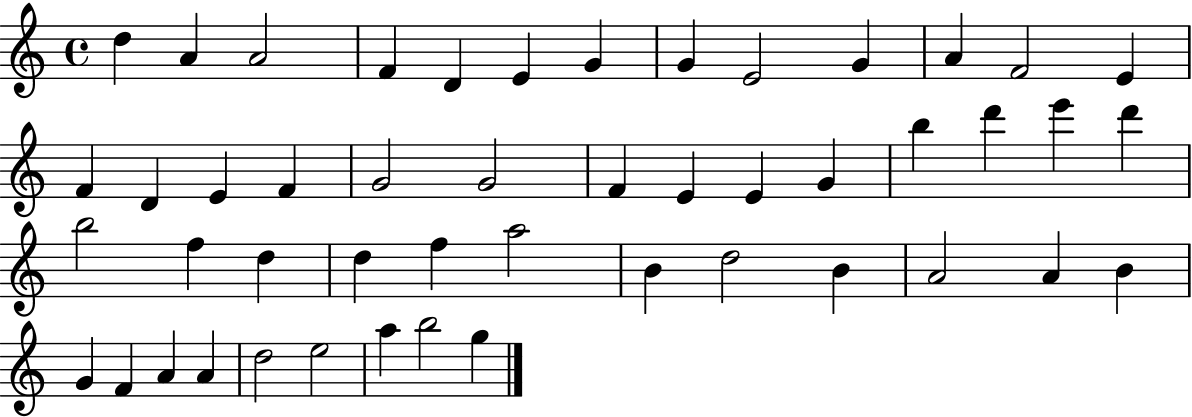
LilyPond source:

{
  \clef treble
  \time 4/4
  \defaultTimeSignature
  \key c \major
  d''4 a'4 a'2 | f'4 d'4 e'4 g'4 | g'4 e'2 g'4 | a'4 f'2 e'4 | \break f'4 d'4 e'4 f'4 | g'2 g'2 | f'4 e'4 e'4 g'4 | b''4 d'''4 e'''4 d'''4 | \break b''2 f''4 d''4 | d''4 f''4 a''2 | b'4 d''2 b'4 | a'2 a'4 b'4 | \break g'4 f'4 a'4 a'4 | d''2 e''2 | a''4 b''2 g''4 | \bar "|."
}